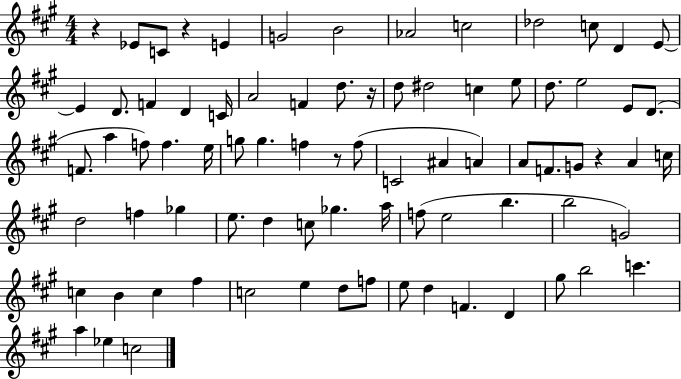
R/q Eb4/e C4/e R/q E4/q G4/h B4/h Ab4/h C5/h Db5/h C5/e D4/q E4/e E4/q D4/e. F4/q D4/q C4/s A4/h F4/q D5/e. R/s D5/e D#5/h C5/q E5/e D5/e. E5/h E4/e D4/e. F4/e. A5/q F5/e F5/q. E5/s G5/e G5/q. F5/q R/e F5/e C4/h A#4/q A4/q A4/e F4/e. G4/e R/q A4/q C5/s D5/h F5/q Gb5/q E5/e. D5/q C5/e Gb5/q. A5/s F5/e E5/h B5/q. B5/h G4/h C5/q B4/q C5/q F#5/q C5/h E5/q D5/e F5/e E5/e D5/q F4/q. D4/q G#5/e B5/h C6/q. A5/q Eb5/q C5/h